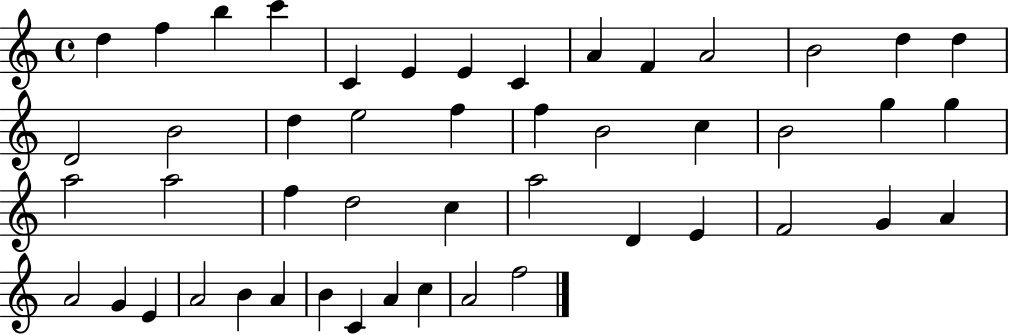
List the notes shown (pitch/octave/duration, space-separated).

D5/q F5/q B5/q C6/q C4/q E4/q E4/q C4/q A4/q F4/q A4/h B4/h D5/q D5/q D4/h B4/h D5/q E5/h F5/q F5/q B4/h C5/q B4/h G5/q G5/q A5/h A5/h F5/q D5/h C5/q A5/h D4/q E4/q F4/h G4/q A4/q A4/h G4/q E4/q A4/h B4/q A4/q B4/q C4/q A4/q C5/q A4/h F5/h